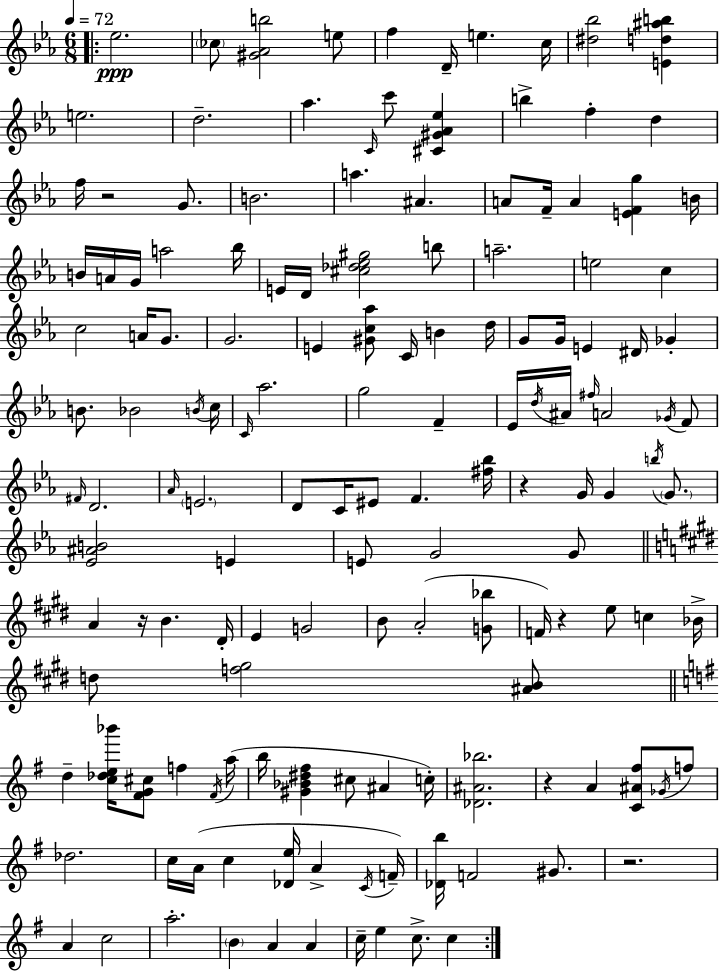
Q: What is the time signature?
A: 6/8